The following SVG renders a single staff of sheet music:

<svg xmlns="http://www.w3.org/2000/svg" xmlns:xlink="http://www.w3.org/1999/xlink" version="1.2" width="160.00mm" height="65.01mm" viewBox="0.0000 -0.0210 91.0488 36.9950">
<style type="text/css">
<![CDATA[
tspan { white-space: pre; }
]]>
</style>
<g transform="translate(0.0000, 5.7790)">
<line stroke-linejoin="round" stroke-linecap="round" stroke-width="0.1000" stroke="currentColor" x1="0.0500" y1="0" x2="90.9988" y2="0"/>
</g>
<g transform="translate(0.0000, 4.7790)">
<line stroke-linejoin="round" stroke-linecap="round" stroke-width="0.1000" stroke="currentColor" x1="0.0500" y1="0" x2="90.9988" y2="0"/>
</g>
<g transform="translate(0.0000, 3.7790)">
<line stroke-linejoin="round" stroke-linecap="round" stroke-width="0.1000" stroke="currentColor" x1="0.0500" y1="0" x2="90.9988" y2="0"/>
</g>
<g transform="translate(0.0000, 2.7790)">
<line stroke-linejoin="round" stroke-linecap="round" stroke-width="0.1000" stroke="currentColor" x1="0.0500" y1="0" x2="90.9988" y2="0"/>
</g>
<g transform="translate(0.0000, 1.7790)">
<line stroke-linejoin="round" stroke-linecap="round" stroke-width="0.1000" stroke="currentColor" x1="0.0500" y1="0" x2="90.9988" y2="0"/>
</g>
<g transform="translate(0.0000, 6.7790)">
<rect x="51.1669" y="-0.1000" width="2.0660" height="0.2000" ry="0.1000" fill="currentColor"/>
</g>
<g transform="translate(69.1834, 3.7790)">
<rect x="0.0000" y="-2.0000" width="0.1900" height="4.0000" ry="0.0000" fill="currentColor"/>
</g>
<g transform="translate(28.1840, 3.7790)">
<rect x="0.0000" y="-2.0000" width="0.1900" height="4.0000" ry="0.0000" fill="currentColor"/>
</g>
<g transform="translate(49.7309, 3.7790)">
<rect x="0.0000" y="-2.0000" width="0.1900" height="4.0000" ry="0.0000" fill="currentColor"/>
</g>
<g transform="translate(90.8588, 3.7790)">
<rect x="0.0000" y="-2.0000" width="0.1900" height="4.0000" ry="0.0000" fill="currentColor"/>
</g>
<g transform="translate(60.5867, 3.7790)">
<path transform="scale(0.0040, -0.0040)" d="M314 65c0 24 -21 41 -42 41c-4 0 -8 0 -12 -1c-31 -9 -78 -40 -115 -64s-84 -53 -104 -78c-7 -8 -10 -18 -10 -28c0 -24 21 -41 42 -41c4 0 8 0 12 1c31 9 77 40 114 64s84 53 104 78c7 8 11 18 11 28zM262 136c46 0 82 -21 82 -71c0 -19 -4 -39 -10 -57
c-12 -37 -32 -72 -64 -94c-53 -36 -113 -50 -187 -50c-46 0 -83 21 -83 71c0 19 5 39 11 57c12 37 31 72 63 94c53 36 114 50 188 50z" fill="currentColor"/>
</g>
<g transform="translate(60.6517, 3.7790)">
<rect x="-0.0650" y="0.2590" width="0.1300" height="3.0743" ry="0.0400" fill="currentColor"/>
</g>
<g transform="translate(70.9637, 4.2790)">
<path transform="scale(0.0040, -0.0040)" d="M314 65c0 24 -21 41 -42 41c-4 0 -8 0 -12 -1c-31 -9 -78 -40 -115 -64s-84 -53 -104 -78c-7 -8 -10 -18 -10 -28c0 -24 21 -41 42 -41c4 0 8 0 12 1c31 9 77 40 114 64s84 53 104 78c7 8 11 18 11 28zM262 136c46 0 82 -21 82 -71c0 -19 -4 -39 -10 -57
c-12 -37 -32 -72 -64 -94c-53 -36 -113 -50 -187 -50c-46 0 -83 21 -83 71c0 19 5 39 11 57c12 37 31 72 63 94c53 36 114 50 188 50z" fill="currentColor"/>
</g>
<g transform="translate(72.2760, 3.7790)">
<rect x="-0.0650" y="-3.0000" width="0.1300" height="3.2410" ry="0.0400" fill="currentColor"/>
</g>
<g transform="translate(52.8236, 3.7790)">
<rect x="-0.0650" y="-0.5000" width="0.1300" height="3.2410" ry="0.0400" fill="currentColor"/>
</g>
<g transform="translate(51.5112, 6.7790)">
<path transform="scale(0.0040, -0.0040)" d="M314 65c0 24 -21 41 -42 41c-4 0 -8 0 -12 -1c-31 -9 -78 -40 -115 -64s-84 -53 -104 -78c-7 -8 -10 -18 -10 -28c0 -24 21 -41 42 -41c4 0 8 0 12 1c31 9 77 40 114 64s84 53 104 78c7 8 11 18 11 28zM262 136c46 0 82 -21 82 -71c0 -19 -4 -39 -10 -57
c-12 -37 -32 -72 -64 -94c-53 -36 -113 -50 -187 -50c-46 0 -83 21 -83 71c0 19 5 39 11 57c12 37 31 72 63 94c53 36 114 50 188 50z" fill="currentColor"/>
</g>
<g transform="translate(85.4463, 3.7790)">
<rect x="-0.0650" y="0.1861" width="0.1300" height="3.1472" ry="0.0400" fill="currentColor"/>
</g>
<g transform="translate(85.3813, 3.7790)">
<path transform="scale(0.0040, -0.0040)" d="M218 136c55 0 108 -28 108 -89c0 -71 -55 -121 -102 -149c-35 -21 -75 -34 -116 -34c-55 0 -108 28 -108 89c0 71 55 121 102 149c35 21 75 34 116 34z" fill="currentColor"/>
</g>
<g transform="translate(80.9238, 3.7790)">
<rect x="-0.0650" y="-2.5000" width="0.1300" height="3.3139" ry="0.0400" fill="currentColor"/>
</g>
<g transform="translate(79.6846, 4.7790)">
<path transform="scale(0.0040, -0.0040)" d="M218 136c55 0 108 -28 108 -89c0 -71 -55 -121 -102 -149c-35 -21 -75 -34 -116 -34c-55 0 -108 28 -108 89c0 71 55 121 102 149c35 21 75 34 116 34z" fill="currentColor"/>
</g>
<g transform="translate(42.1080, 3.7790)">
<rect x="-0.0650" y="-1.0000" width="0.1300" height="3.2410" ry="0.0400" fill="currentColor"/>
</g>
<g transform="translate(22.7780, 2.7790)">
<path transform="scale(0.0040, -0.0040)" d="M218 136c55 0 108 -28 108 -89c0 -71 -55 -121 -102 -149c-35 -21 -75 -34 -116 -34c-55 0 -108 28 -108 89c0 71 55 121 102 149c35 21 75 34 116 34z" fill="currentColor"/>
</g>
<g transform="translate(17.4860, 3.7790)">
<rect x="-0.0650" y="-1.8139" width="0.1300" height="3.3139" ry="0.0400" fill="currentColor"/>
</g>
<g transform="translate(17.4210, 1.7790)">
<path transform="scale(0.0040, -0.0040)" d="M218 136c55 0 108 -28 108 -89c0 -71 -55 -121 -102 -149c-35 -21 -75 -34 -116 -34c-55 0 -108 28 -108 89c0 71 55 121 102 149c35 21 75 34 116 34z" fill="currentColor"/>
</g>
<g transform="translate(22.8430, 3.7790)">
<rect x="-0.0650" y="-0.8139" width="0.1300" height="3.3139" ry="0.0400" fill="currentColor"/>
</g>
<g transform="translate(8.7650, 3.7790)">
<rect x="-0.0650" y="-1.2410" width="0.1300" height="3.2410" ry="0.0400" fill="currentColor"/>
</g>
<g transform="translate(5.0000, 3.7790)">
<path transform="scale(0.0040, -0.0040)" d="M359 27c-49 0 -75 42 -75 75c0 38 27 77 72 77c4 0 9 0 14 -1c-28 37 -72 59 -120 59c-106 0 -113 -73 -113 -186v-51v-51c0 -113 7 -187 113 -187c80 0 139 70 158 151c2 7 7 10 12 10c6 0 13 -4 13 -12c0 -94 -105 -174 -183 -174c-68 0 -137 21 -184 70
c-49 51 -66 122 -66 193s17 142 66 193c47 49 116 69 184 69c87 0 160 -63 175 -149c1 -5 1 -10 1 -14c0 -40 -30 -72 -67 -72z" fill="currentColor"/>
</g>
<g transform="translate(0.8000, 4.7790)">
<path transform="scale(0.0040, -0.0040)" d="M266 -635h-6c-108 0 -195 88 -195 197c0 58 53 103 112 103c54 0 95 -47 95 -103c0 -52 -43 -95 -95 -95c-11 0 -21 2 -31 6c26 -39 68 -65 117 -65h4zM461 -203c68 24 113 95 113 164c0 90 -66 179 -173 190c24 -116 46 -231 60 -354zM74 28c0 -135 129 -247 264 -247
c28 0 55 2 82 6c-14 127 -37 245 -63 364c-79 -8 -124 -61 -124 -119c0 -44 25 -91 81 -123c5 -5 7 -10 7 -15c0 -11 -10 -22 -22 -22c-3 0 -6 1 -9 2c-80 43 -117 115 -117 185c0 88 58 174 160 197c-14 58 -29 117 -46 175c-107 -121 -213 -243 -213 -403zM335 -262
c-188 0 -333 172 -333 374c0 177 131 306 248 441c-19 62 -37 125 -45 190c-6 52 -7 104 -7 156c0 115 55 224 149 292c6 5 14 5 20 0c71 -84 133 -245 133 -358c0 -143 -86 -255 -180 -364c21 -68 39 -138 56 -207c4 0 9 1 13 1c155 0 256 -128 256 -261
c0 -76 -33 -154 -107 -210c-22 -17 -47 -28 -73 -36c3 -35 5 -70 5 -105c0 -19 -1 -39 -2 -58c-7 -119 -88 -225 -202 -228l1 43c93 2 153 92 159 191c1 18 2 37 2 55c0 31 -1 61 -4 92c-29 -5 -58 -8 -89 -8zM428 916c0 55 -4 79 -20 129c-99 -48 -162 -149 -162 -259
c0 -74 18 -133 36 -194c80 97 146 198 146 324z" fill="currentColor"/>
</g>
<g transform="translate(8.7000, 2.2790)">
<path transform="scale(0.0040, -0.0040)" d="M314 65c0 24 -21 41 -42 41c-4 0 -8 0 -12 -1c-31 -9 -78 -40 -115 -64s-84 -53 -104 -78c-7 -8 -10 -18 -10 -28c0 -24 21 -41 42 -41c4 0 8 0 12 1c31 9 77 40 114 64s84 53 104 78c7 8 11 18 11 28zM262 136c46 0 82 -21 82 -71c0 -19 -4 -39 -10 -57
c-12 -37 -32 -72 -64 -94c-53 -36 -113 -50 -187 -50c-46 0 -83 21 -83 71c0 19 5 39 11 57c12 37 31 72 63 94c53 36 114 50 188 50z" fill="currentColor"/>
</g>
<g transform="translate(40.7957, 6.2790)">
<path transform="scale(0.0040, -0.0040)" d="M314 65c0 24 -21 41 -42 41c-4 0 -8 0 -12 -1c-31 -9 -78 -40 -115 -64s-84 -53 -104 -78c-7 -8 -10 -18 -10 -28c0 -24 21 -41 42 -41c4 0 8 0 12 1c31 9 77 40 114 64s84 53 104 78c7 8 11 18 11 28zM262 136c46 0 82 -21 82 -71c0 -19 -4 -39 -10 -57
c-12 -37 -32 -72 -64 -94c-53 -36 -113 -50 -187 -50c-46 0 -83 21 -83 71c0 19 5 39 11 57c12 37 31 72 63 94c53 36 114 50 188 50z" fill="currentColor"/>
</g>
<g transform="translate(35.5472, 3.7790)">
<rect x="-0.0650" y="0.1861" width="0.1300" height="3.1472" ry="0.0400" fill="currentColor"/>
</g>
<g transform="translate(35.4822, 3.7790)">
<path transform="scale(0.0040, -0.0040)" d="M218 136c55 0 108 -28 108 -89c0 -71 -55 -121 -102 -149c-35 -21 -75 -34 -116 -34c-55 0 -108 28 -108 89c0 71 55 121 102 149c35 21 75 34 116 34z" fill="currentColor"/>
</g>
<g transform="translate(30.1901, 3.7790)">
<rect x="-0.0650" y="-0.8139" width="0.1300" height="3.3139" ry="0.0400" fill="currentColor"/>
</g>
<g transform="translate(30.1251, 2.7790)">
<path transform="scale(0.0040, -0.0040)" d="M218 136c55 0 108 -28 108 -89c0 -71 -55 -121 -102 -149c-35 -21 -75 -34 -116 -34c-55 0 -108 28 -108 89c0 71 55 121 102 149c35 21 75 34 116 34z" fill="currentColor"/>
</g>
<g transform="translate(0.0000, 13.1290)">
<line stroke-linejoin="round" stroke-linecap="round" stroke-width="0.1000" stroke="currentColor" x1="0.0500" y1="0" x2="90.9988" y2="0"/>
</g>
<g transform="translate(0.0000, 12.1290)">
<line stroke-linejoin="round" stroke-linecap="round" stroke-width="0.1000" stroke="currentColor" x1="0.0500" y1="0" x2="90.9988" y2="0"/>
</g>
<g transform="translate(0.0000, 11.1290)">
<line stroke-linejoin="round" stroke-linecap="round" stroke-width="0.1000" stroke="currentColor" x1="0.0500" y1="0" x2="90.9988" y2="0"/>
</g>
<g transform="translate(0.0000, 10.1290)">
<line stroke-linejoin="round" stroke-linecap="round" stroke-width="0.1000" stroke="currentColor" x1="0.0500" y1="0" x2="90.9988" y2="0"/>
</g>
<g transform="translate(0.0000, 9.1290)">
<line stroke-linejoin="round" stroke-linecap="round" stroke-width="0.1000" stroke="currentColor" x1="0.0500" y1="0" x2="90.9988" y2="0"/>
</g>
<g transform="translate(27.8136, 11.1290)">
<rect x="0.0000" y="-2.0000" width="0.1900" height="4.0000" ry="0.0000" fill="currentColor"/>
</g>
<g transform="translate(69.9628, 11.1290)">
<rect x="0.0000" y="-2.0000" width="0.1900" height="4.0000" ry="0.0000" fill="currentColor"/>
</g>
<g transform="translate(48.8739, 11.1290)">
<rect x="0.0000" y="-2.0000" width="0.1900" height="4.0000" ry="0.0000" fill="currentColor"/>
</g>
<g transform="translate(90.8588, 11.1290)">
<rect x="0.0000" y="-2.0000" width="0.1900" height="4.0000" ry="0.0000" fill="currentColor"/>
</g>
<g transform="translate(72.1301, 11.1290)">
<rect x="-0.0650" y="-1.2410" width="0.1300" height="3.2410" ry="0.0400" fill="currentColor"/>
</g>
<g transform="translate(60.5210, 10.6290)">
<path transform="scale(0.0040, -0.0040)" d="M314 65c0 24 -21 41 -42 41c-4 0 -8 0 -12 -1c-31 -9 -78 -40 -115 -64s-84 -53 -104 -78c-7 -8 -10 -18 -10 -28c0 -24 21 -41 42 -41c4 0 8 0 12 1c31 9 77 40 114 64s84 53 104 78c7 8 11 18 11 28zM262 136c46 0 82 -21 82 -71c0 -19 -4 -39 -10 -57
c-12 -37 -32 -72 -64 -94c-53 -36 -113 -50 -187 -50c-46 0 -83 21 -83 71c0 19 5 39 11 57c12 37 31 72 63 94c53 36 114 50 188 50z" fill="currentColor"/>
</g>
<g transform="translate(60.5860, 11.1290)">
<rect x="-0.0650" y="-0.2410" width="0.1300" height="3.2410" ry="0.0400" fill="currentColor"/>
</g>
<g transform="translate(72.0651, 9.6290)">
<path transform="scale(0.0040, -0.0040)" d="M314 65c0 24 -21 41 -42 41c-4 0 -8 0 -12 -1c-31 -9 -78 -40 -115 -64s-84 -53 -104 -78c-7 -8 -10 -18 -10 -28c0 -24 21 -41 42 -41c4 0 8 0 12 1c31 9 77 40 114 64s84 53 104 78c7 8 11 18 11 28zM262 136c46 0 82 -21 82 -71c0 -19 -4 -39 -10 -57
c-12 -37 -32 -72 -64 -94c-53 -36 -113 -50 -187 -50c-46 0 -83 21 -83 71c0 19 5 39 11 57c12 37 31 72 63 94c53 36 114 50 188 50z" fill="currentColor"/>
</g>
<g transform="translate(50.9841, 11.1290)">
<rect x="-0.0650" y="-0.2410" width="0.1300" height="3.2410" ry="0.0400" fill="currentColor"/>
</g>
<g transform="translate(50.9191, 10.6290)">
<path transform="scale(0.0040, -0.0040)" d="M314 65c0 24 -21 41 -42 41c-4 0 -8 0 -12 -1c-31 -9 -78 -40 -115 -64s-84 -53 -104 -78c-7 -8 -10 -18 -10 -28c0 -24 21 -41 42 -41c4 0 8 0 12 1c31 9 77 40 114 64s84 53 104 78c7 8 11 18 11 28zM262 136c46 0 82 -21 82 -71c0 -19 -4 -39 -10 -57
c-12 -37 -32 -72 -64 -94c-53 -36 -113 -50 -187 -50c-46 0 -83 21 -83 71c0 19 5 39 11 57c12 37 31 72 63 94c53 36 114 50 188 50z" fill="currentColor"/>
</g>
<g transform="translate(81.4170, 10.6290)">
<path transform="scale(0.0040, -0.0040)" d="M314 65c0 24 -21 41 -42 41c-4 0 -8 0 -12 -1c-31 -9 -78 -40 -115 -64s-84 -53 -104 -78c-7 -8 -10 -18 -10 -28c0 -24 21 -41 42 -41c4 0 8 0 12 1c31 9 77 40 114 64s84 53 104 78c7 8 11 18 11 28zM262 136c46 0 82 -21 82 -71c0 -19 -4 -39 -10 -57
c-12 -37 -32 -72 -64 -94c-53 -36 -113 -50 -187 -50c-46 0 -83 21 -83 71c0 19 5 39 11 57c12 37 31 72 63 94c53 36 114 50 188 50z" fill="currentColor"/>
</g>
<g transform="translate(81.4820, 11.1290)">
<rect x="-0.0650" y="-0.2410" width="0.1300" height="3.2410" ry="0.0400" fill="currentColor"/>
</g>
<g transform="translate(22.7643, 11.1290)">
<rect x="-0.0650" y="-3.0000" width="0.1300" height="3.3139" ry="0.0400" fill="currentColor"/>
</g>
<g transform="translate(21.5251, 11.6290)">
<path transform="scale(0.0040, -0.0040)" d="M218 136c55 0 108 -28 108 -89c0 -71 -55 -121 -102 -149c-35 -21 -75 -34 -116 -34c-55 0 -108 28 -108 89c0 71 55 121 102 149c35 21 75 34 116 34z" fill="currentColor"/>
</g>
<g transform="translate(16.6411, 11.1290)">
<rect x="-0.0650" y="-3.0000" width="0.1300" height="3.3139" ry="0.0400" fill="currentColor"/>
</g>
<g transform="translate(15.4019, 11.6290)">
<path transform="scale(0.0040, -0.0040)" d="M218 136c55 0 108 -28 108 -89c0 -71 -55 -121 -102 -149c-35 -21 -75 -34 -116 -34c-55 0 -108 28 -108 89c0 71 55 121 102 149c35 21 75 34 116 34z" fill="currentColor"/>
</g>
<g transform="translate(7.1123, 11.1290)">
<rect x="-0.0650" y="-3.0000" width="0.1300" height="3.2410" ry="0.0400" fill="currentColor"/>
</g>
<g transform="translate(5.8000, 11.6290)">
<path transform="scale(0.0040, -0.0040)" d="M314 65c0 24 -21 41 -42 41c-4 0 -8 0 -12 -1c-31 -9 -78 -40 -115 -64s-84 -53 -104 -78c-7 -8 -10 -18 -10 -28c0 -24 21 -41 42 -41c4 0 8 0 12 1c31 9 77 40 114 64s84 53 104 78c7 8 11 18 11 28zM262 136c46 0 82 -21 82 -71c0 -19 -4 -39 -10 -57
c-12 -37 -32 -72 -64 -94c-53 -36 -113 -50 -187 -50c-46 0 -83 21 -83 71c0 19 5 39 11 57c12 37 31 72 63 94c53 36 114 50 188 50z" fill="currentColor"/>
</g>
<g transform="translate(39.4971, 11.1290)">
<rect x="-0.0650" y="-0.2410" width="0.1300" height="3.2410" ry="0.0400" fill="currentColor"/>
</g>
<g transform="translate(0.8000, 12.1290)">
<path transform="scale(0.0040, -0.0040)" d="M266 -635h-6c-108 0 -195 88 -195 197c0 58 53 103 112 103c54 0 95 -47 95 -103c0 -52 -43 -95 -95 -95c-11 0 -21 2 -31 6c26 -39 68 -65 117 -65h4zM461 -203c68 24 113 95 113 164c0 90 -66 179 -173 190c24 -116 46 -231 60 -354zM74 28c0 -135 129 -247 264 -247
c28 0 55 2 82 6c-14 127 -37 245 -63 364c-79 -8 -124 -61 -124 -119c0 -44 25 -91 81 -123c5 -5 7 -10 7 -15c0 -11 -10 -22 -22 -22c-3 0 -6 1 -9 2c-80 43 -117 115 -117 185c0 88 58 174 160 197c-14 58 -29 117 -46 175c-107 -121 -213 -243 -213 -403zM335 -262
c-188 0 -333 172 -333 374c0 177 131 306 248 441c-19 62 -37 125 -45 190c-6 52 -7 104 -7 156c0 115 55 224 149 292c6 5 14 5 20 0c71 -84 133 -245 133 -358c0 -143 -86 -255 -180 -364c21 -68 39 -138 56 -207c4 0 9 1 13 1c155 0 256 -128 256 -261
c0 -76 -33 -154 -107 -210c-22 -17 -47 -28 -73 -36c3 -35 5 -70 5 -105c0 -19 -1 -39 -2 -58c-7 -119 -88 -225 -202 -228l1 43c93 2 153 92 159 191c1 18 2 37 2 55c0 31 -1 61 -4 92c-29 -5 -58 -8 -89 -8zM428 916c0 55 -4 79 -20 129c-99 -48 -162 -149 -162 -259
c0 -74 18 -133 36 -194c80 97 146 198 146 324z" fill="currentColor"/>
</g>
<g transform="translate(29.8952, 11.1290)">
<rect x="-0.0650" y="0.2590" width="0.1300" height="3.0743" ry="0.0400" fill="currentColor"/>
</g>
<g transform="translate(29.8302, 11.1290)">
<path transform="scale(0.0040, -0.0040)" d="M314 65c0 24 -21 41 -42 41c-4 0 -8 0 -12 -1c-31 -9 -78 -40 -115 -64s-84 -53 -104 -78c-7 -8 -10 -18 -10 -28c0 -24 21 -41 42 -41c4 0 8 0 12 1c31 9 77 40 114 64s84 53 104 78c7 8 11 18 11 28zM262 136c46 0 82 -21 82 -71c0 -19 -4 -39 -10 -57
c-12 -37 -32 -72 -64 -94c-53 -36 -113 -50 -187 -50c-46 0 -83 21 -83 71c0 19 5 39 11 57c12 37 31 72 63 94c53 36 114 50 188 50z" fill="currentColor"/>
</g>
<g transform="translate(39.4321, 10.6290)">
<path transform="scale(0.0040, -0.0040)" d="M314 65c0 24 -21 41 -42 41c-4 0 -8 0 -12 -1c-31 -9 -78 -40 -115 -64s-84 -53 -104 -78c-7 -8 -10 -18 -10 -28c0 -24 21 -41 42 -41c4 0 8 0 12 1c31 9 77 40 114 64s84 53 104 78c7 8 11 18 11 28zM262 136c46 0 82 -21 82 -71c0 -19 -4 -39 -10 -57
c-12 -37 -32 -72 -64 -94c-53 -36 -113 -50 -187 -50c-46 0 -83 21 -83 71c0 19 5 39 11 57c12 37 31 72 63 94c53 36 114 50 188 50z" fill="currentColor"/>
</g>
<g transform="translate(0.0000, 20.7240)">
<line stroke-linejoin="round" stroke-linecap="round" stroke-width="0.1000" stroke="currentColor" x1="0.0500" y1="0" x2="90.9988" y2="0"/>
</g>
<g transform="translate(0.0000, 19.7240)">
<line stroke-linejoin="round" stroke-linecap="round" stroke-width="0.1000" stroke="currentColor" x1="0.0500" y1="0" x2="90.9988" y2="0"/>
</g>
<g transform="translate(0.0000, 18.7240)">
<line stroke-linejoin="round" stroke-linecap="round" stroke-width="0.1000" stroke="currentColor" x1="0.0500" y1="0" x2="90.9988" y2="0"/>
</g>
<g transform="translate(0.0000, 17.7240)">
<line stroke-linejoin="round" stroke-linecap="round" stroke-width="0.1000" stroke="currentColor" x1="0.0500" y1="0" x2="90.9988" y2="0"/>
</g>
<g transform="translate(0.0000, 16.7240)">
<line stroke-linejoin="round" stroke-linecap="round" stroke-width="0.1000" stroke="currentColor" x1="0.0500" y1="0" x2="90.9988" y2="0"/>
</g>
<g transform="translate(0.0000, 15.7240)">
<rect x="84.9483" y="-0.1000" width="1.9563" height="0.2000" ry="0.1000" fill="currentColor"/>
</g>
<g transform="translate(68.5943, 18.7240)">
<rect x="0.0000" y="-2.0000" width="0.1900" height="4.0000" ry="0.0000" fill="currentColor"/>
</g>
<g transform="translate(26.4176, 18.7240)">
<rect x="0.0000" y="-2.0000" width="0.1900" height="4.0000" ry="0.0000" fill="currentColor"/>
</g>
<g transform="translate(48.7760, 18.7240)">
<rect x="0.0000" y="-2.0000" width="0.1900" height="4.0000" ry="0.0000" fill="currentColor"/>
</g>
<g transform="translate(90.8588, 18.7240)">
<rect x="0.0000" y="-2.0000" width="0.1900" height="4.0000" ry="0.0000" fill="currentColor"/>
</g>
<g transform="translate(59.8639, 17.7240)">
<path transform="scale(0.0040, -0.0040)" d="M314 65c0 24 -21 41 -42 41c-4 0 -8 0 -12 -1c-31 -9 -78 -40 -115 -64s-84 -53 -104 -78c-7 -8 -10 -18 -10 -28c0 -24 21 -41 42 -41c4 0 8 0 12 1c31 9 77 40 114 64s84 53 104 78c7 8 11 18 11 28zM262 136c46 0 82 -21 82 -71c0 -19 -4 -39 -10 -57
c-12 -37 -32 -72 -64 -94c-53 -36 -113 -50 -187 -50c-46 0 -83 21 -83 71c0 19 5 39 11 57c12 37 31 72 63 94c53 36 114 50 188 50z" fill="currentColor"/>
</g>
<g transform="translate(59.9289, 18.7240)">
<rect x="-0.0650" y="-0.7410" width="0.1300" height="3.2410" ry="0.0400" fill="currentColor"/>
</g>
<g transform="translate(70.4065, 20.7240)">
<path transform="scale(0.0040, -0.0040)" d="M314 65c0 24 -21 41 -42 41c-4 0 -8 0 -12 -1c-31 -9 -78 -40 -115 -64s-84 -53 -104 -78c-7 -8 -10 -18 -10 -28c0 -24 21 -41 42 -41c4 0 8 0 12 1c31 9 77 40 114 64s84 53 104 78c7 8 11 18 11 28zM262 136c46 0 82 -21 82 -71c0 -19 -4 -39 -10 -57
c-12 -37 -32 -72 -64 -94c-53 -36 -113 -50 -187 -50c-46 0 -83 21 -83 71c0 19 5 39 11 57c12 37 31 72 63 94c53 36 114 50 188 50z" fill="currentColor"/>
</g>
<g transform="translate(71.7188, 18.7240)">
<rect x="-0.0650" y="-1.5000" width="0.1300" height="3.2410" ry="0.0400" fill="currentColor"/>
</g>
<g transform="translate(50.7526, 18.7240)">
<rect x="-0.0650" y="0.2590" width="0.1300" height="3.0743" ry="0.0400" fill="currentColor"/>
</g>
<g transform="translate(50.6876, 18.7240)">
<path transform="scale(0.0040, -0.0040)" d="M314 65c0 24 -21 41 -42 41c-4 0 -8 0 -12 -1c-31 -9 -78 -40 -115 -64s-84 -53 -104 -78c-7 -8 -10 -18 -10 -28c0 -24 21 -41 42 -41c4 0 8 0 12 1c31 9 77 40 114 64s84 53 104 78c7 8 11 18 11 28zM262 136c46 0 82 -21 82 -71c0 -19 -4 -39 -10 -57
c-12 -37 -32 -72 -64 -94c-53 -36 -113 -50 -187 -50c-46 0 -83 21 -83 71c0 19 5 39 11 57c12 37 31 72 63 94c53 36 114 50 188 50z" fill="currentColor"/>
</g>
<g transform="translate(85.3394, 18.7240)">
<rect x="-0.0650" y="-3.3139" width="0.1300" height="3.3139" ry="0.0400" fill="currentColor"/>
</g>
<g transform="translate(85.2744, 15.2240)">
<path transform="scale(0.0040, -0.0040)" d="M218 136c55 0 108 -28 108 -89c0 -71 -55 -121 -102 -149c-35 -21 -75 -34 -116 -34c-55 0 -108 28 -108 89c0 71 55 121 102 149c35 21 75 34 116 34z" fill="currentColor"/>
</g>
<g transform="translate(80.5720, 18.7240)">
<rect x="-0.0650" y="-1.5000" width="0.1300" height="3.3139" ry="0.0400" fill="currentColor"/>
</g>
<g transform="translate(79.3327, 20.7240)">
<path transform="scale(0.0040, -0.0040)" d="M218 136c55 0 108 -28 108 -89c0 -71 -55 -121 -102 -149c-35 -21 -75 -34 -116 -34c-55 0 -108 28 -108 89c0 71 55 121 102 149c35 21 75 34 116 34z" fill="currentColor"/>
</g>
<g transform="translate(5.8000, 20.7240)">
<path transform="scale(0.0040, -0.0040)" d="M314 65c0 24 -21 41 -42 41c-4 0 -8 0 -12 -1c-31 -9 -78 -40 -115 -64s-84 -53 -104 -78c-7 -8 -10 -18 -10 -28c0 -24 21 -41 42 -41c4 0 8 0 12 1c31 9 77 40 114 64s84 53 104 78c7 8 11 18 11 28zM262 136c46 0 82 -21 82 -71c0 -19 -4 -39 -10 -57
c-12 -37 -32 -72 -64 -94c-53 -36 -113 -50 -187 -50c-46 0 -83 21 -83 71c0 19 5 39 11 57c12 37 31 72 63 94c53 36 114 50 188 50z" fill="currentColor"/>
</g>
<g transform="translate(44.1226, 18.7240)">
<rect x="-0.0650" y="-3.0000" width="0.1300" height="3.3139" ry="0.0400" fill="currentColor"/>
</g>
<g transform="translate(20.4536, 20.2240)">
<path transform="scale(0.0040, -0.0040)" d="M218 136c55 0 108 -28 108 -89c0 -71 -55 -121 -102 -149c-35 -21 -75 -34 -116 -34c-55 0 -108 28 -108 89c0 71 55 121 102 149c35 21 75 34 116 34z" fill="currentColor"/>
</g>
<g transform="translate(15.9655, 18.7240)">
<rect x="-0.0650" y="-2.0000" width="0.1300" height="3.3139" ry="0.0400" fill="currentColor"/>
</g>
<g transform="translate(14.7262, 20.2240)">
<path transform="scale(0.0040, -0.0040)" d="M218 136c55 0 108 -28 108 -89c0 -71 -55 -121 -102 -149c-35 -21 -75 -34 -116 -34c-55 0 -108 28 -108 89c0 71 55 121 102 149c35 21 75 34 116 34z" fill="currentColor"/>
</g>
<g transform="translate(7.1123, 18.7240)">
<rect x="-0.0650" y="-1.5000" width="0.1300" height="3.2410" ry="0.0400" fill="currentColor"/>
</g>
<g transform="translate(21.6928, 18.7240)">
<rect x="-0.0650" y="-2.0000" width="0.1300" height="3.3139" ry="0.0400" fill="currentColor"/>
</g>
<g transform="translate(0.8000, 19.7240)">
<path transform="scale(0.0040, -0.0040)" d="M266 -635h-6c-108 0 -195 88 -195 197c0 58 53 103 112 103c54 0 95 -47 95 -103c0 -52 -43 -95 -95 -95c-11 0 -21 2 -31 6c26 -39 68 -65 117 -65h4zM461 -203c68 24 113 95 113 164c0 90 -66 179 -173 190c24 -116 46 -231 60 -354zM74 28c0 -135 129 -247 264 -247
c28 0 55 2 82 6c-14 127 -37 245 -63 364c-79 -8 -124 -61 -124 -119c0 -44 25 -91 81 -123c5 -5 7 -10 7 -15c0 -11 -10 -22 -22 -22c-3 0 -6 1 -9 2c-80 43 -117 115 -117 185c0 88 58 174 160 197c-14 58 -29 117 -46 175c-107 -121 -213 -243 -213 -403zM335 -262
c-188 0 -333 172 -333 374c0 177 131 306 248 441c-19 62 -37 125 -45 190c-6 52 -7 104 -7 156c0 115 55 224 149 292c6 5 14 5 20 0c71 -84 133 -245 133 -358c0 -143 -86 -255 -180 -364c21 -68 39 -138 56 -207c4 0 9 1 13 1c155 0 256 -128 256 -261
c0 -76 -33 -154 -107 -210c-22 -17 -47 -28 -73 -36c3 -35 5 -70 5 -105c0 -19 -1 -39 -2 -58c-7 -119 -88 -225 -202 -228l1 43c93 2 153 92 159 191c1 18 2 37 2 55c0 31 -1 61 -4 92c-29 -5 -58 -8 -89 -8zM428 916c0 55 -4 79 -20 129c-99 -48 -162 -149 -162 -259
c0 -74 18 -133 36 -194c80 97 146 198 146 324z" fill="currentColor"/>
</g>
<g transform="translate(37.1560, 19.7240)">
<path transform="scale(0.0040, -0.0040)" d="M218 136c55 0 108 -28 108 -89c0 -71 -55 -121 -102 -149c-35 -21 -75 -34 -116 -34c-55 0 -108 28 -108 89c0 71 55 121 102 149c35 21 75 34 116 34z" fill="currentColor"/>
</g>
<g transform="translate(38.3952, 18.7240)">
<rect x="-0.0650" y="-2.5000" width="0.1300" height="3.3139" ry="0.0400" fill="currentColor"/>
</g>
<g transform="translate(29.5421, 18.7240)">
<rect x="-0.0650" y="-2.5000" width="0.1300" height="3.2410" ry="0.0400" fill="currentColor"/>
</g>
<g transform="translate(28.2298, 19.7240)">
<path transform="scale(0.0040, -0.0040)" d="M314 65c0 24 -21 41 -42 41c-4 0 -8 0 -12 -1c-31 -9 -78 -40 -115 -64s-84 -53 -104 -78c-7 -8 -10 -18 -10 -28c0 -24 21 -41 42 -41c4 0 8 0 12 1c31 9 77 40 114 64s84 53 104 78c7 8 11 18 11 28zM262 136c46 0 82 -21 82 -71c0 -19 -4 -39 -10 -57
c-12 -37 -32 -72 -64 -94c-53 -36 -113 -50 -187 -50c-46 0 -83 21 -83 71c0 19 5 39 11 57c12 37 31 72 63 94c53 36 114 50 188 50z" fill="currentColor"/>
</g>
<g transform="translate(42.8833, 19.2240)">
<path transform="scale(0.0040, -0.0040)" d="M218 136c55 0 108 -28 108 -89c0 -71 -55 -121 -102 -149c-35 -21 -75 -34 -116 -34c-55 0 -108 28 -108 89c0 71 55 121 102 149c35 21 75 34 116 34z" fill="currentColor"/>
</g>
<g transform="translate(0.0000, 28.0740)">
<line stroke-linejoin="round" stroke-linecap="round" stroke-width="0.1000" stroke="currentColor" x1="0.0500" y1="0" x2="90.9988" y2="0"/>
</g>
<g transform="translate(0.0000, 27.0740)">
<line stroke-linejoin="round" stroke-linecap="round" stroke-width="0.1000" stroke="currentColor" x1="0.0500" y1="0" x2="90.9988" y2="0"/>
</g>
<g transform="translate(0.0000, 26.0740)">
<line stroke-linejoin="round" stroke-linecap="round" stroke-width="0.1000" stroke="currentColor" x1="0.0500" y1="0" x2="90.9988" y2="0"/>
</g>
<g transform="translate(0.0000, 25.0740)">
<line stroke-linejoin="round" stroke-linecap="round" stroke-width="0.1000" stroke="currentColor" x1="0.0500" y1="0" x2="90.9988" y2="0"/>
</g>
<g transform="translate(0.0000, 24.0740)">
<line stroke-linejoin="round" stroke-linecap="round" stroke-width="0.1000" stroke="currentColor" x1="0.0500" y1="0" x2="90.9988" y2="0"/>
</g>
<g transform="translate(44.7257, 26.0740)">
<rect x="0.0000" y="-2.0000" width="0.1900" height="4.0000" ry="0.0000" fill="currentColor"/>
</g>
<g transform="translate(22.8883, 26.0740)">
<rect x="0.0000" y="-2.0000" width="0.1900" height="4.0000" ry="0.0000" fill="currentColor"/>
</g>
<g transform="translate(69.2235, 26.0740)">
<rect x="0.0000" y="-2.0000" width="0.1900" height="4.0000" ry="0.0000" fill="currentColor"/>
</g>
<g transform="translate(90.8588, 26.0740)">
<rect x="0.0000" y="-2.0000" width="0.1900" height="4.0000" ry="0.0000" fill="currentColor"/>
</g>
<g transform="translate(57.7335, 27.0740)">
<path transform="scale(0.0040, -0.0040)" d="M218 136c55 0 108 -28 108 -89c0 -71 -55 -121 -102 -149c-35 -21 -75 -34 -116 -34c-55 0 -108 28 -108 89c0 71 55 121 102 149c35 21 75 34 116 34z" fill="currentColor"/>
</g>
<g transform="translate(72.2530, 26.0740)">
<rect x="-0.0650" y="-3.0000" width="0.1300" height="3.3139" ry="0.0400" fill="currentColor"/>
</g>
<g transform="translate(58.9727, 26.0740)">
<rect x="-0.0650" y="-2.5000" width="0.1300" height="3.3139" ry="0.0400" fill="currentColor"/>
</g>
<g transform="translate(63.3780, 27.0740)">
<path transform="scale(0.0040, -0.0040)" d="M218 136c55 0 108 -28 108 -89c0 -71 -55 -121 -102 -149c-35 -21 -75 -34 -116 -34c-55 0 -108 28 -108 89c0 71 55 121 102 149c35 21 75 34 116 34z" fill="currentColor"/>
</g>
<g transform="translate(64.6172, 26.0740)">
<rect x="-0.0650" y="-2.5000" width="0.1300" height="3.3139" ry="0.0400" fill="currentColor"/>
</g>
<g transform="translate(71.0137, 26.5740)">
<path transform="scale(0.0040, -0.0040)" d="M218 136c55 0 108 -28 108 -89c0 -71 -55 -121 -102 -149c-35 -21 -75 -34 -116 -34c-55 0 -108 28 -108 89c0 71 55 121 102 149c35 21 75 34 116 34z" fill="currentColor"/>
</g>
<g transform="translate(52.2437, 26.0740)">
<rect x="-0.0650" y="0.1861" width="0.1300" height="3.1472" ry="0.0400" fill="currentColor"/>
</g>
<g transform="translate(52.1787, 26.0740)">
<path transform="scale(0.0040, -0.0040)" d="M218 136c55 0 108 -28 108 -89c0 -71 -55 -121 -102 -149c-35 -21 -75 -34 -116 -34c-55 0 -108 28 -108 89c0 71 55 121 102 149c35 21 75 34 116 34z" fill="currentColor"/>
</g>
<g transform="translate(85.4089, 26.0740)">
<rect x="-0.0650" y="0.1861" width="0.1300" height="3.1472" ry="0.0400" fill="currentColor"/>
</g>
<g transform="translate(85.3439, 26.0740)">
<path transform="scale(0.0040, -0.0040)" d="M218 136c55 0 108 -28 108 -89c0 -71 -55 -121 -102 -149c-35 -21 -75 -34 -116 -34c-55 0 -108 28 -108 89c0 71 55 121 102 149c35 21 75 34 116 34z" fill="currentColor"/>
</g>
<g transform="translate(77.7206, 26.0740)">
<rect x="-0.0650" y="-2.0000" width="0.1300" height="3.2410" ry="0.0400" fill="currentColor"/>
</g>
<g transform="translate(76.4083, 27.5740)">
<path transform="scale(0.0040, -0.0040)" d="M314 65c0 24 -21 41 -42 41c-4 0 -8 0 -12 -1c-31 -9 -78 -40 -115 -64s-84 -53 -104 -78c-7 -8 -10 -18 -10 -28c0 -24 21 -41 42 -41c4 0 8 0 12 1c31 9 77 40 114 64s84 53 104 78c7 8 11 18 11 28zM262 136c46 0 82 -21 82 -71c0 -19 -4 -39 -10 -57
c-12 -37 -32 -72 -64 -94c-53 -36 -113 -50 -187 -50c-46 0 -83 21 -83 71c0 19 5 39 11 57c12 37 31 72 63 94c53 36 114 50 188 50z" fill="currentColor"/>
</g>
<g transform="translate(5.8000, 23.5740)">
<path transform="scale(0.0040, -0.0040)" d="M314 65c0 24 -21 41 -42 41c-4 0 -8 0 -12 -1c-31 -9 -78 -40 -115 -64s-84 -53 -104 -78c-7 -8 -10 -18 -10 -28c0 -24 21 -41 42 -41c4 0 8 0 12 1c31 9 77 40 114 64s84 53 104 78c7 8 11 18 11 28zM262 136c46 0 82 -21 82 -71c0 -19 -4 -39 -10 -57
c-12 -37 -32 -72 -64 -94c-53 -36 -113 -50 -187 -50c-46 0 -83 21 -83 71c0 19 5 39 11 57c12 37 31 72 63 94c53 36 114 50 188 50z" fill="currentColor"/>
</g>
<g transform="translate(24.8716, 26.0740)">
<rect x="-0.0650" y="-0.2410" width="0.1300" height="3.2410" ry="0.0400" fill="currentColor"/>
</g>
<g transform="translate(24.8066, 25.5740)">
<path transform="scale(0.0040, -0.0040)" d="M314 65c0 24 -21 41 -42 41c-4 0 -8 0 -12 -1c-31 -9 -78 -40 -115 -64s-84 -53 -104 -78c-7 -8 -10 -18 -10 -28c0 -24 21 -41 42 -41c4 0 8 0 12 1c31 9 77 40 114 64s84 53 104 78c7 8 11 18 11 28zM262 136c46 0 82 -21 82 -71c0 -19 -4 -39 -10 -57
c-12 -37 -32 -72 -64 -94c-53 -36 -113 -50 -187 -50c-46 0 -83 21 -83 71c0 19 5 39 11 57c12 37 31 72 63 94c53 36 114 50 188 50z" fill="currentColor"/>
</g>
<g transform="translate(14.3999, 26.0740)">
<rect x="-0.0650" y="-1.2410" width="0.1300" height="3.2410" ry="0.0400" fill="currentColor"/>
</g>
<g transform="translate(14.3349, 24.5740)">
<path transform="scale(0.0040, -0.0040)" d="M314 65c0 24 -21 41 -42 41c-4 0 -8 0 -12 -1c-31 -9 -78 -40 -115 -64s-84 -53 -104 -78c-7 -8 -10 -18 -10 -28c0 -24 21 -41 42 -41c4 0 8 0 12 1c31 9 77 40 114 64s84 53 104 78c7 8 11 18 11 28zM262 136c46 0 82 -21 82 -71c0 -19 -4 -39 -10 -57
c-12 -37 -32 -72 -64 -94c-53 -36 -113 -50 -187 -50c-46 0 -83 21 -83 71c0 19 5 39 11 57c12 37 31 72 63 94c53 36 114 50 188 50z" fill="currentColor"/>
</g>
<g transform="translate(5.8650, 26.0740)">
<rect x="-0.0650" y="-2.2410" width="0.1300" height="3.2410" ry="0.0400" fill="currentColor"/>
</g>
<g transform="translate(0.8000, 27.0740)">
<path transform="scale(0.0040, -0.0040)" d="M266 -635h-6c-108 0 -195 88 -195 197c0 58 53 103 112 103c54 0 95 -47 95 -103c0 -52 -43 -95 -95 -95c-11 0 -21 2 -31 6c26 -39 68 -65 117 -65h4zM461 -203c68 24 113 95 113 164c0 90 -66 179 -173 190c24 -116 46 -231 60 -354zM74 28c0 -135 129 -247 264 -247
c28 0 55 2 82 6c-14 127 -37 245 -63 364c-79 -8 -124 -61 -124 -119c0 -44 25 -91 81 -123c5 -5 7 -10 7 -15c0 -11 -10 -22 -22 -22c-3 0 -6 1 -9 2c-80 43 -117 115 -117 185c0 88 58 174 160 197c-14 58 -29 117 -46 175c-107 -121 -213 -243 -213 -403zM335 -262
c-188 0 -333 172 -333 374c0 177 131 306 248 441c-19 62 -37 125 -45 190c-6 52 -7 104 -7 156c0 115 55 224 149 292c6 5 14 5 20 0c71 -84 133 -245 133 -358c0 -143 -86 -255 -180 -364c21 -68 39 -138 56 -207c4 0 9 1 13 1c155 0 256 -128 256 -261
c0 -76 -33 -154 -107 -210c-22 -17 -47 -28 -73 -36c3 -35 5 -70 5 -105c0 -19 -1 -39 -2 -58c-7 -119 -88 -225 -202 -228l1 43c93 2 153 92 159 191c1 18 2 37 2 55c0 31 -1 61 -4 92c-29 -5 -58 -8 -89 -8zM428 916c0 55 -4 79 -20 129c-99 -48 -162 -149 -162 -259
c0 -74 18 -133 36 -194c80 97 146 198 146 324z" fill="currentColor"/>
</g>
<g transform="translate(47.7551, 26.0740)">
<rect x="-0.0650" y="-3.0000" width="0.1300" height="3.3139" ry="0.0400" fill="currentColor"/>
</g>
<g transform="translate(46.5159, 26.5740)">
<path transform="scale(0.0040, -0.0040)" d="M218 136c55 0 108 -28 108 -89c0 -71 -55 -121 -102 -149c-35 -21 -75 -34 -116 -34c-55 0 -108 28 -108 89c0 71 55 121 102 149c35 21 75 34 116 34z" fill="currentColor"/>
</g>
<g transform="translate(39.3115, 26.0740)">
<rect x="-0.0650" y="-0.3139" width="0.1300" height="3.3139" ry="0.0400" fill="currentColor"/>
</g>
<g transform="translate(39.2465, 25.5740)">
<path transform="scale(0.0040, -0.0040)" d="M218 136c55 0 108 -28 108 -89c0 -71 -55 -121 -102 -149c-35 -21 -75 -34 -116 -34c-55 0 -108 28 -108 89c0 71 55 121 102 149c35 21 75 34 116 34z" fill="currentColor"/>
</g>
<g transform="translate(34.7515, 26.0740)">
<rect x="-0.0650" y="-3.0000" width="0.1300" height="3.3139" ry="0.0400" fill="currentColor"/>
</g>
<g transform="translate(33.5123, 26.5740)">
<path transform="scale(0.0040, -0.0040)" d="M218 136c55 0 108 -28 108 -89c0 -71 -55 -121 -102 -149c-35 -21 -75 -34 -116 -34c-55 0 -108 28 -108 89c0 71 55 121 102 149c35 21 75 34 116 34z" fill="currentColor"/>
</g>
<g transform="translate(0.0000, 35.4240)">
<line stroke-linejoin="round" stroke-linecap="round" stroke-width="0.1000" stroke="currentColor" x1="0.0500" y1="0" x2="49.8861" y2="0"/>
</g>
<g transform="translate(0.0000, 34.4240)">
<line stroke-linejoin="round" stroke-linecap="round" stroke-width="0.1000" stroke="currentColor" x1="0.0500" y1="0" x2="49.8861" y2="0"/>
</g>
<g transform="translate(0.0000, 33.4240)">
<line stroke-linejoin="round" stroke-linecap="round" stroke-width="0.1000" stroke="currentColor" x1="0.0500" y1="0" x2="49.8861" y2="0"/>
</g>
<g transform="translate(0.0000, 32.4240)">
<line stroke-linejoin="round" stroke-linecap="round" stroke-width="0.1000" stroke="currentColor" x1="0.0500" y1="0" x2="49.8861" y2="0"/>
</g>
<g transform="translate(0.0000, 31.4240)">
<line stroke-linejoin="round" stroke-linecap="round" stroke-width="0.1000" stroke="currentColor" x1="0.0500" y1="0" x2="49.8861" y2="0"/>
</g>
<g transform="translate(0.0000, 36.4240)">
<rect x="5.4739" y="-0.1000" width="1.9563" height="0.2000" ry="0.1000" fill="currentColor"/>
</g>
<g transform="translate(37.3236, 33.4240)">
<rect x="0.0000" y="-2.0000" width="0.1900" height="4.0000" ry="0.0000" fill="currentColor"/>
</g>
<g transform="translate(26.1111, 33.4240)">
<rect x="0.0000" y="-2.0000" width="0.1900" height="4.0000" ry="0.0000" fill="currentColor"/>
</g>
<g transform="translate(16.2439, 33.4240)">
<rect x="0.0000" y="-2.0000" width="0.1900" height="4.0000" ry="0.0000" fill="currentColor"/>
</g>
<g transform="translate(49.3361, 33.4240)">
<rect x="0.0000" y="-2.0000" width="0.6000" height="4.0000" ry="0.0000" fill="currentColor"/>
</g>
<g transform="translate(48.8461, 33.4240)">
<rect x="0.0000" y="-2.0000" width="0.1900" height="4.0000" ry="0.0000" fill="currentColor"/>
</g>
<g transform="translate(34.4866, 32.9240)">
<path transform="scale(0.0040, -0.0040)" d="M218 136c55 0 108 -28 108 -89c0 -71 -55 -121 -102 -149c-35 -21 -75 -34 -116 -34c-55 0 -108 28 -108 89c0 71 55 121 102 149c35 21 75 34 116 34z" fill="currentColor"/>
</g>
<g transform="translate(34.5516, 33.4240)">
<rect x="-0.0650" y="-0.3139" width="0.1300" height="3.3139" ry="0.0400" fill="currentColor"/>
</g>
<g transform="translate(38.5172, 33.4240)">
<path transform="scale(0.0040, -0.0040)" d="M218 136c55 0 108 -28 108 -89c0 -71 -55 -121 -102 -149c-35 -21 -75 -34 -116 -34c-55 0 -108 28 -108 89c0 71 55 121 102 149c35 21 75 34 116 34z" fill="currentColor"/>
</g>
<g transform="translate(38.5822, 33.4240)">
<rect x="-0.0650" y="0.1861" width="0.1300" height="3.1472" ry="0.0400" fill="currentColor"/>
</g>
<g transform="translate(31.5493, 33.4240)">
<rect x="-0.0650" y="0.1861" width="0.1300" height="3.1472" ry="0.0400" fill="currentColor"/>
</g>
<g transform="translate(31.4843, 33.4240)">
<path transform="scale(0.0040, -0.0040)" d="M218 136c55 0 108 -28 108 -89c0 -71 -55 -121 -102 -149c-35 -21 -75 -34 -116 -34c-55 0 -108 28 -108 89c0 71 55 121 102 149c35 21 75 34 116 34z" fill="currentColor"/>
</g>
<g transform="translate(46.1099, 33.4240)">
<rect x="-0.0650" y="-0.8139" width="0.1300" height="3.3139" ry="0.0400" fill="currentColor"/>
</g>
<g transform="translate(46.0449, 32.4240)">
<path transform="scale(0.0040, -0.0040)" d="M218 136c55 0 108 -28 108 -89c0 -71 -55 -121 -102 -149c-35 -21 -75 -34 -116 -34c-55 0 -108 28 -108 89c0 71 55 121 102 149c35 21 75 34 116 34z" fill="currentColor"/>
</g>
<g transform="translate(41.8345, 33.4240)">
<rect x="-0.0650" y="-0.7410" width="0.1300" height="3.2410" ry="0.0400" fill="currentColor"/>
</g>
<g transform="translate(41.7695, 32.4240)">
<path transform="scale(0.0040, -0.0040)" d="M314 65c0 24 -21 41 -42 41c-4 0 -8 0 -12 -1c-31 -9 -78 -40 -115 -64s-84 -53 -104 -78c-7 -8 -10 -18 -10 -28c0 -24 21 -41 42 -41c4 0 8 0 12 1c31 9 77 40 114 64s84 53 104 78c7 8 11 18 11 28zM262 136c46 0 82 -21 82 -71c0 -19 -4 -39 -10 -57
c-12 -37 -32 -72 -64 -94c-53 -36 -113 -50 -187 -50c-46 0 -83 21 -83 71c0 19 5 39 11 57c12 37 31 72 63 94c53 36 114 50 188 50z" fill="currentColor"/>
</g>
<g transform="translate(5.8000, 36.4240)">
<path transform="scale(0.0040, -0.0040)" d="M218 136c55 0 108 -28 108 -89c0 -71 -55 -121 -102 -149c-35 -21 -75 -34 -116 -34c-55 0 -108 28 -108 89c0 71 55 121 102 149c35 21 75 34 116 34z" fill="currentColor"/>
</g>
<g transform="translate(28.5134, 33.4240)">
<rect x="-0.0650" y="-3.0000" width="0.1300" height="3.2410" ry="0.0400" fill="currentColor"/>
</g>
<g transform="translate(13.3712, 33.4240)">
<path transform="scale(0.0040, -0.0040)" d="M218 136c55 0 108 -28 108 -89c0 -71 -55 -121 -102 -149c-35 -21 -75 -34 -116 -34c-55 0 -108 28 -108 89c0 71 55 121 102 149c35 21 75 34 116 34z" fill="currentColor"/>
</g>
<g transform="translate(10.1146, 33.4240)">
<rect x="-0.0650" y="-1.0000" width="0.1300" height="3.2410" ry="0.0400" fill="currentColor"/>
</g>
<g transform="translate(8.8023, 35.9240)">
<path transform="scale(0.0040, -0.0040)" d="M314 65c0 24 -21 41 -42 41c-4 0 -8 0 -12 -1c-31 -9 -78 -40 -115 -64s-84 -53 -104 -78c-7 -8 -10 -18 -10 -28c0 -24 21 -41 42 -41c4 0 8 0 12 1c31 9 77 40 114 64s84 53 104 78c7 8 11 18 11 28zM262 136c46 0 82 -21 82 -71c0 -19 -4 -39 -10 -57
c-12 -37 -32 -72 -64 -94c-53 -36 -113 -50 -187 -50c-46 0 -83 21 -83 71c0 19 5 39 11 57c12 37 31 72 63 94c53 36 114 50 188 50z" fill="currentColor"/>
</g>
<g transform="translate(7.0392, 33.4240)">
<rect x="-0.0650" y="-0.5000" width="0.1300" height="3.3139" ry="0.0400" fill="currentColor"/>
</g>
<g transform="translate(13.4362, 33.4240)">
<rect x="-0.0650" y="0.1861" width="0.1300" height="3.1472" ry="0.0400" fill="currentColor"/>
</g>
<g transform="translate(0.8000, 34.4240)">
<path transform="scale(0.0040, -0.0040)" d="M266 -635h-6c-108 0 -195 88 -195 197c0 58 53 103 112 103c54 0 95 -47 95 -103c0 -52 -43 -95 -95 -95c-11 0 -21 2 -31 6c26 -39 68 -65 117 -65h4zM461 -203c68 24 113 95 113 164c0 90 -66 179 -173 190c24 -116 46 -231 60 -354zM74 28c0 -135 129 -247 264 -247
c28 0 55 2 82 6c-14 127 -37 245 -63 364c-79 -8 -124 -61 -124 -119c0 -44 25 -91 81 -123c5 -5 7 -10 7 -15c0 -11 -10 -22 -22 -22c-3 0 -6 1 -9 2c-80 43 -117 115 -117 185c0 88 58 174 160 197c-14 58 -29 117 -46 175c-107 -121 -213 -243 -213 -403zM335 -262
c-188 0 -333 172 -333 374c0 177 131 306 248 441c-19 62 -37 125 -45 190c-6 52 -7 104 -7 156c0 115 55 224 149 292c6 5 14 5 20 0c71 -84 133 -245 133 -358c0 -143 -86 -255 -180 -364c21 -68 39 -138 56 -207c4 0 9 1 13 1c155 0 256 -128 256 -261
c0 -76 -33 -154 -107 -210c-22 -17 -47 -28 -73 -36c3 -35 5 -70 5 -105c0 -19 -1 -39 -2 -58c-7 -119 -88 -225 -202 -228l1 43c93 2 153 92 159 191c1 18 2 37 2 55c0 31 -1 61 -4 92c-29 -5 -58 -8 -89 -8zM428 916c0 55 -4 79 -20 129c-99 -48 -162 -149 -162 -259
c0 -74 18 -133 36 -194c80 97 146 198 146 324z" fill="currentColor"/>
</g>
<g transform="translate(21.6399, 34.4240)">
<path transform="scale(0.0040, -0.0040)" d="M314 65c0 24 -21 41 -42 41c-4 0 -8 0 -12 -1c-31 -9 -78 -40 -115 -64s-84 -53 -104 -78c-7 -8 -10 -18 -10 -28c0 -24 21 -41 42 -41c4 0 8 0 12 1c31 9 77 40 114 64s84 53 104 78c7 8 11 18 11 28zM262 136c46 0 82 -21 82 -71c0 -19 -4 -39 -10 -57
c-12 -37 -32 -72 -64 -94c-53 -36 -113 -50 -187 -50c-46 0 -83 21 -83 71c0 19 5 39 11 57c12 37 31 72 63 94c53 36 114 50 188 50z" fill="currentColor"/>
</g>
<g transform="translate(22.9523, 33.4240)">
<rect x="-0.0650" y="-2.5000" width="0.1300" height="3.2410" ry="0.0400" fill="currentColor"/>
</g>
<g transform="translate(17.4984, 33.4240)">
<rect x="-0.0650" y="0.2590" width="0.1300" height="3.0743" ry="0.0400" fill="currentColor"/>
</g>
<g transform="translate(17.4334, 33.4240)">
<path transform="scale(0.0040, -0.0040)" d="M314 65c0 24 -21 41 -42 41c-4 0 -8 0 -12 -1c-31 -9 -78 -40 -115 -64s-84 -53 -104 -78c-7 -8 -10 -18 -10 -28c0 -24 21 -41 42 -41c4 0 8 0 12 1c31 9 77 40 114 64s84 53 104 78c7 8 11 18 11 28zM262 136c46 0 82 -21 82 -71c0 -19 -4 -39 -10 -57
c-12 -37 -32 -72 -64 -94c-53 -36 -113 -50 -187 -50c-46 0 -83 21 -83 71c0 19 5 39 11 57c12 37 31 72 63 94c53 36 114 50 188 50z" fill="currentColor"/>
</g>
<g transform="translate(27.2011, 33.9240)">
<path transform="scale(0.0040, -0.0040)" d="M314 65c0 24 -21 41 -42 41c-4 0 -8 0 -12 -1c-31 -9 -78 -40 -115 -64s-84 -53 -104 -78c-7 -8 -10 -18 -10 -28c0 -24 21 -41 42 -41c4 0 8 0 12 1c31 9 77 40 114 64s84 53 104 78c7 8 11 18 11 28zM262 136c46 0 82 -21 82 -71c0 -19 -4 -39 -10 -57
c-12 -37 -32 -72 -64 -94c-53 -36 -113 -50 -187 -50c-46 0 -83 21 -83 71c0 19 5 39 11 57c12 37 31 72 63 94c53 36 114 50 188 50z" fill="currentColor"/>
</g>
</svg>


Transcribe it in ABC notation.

X:1
T:
M:C
L:1/8
K:C
e4 f2 d2 | d2 B2 D4 | C4 B4 | A4 G2 B2 |
A4 A2 A2 | B4 c4 | c4 c4 | e4 c4 |
E4 F2 F2 | G4 G2 A2 | B4 d4 | E4 E2 b2 |
g4 e4 | c4 A2 c2 | A2 B2 G2 G2 | A2 F4 B2 |
C2 D4 B2 | B4 G4 | A4 B2 c2 | B2 d4 d2 |]